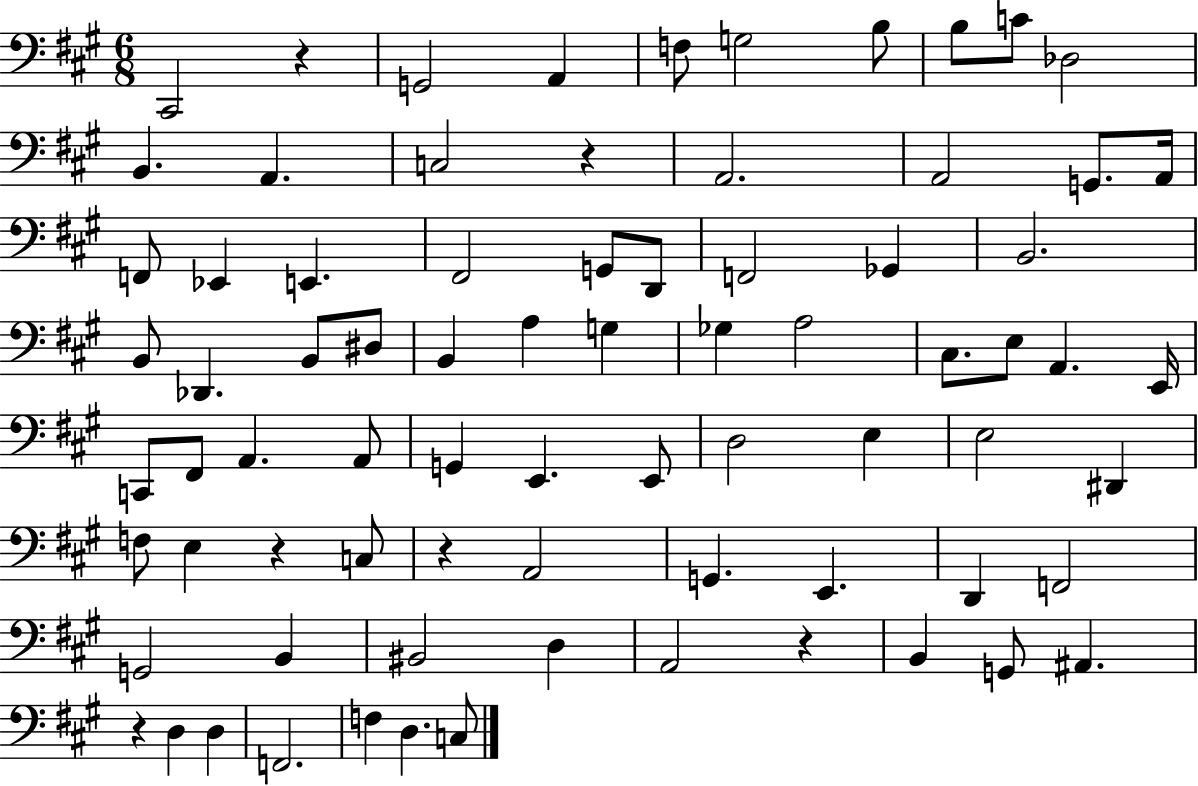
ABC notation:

X:1
T:
M:6/8
L:1/8
K:A clef=bass
C,,4 z2 | =G,,4 A,,2 | =F, =G,4 B, | B, =C _D,4 |
B,,3 A,,3 | =C,4 z2 | A,,6 | A,,4 =G,,3/2 A,,/2 |
=F,, _E,,2 =E,,3 | F,,4 =G,, D,, | =F,,4 _G,,2 | B,,6 |
B,, _D,,3 B,, ^D, | B,,2 A,2 =G,2 | _G,2 A,4 | C,3/2 E, A,,3 E,,/2 |
=C,, F,, A,,3 A,, | =G,,2 E,,3 E,, | D,4 E,2 | E,4 ^D,,2 |
=F, E,2 z2 =C, | z2 A,,4 | =G,,3 E,,3 | D,,2 =F,,4 |
=G,,4 B,,2 | ^B,,4 D,2 | A,,4 z2 | B,,2 =G,, ^A,,3 |
z2 D,2 D,2 | =F,,6 | =F,2 D,3 =C, |]